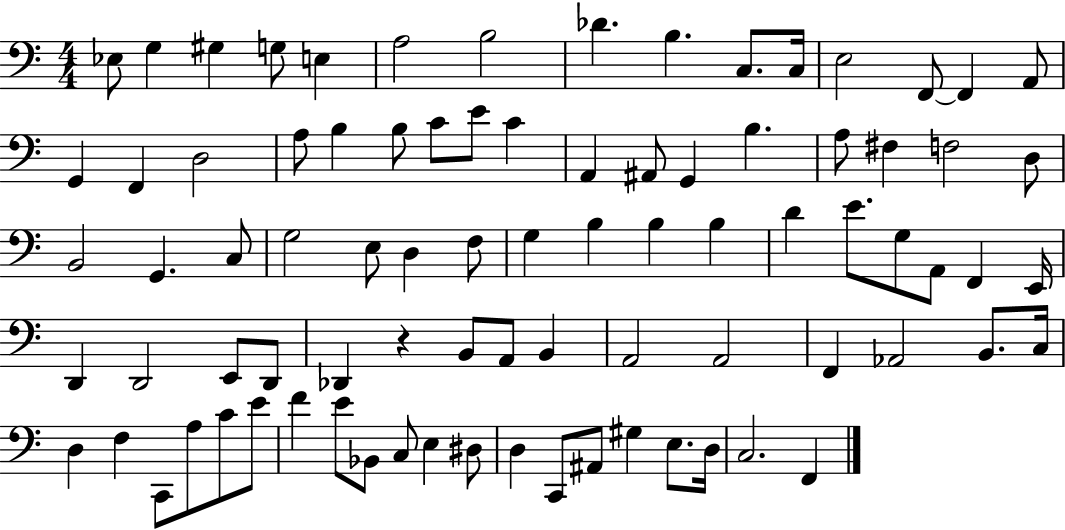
{
  \clef bass
  \numericTimeSignature
  \time 4/4
  \key c \major
  ees8 g4 gis4 g8 e4 | a2 b2 | des'4. b4. c8. c16 | e2 f,8~ f,4 a,8 | \break g,4 f,4 d2 | a8 b4 b8 c'8 e'8 c'4 | a,4 ais,8 g,4 b4. | a8 fis4 f2 d8 | \break b,2 g,4. c8 | g2 e8 d4 f8 | g4 b4 b4 b4 | d'4 e'8. g8 a,8 f,4 e,16 | \break d,4 d,2 e,8 d,8 | des,4 r4 b,8 a,8 b,4 | a,2 a,2 | f,4 aes,2 b,8. c16 | \break d4 f4 c,8 a8 c'8 e'8 | f'4 e'8 bes,8 c8 e4 dis8 | d4 c,8 ais,8 gis4 e8. d16 | c2. f,4 | \break \bar "|."
}